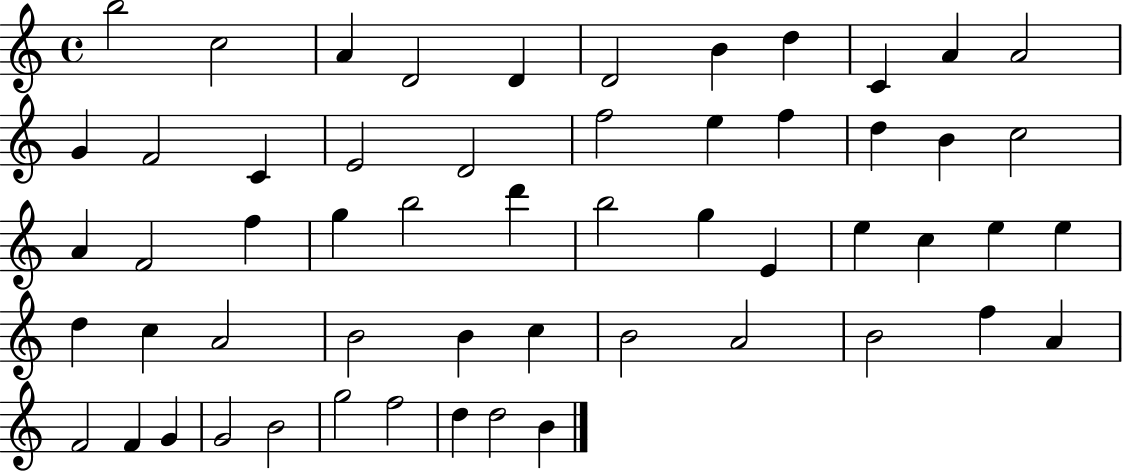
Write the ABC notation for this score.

X:1
T:
M:C
L:1/8
K:C
b4 c4 | A2 D4 D2 | D4 B2 d2 | C2 A2 A4 |
G2 F4 C2 | E4 D4 | f4 e2 f2 | d2 B2 c4 |
A2 F4 f2 | g2 b4 d'2 | b4 g2 E2 | e2 c2 e2 e2 |
d2 c2 A4 | B4 B2 c2 | B4 A4 | B4 f2 A2 |
F4 F2 G2 | G4 B4 | g4 f4 | d2 d4 B2 |]